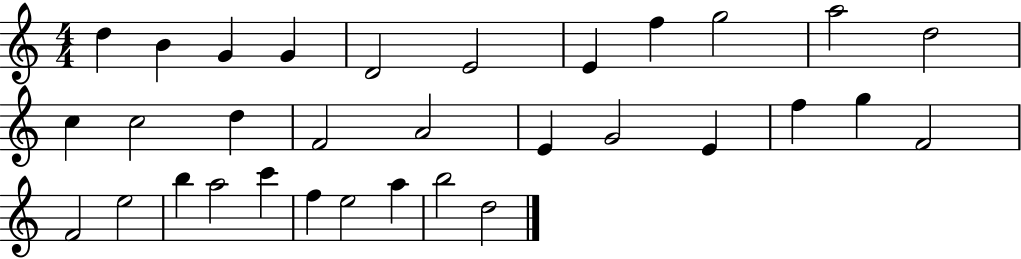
X:1
T:
M:4/4
L:1/8
K:C
d2 B2 G2 G2 | D4 E4 | E2 f2 g4 | a4 d4 |
c2 c4 d2 | F4 A4 | E2 G4 E2 | f2 g2 F4 |
F4 e4 | b2 a4 c'2 | f2 e4 a2 | b4 d4 |]